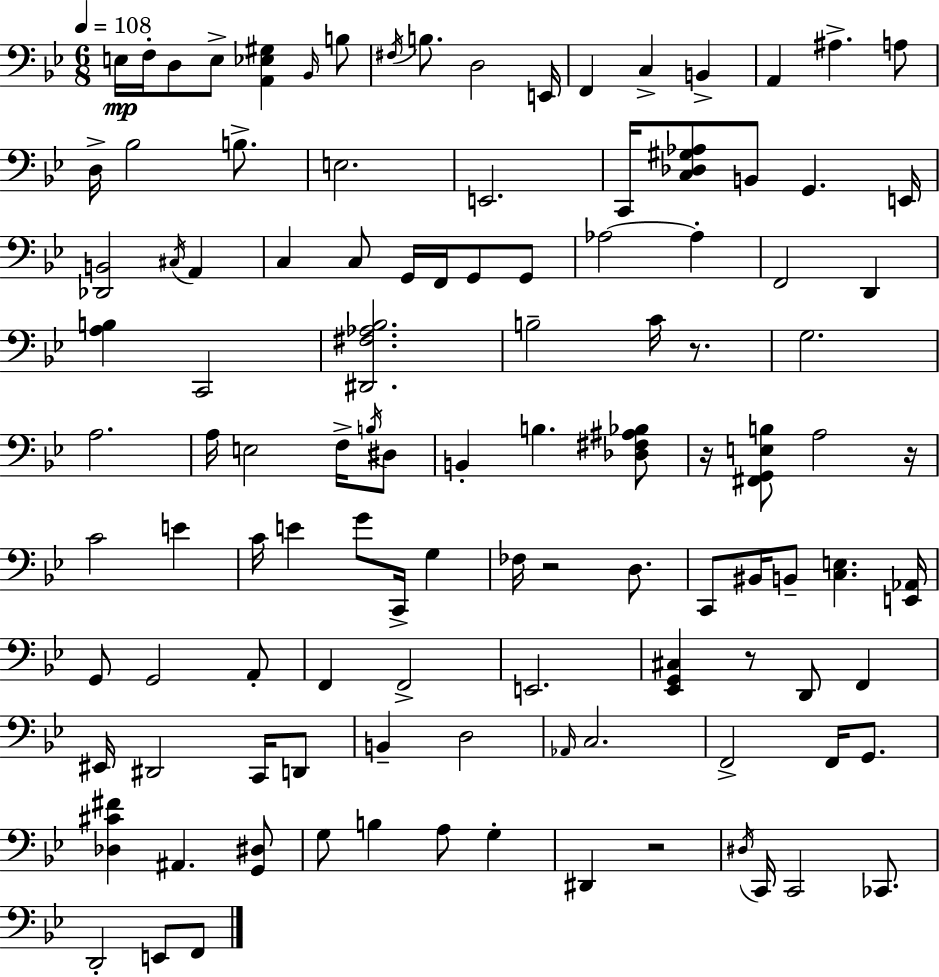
{
  \clef bass
  \numericTimeSignature
  \time 6/8
  \key bes \major
  \tempo 4 = 108
  e16\mp f16-. d8 e8-> <a, ees gis>4 \grace { bes,16 } b8 | \acciaccatura { fis16 } b8. d2 e,16 | f,4 c4-> b,4-> | a,4 ais4.-> a8 | \break d16-> bes2 b8.-> | e2. | e,2. | c,16 <c des gis aes>8 b,8 g,4. e,16 | \break <des, b,>2 \acciaccatura { cis16 } a,4 | c4 c8 g,16 f,16 g,8 g,8 | aes2~ aes4-. | f,2 d,4 | \break <a b>4 c,2 | <dis, fis aes bes>2. | b2-- c'16 r8. | g2. | \break a2. | a16 e2 f16-> \acciaccatura { b16 } dis8 | b,4-. b4. <des fis ais bes>8 | r16 <fis, g, e b>8 a2 r16 | \break c'2 e'4 | c'16 e'4 g'8 c,16-> g4 | fes16 r2 d8. | c,8 bis,16 b,8-- <c e>4. <e, aes,>16 | \break g,8 g,2 a,8-. | f,4 f,2-> | e,2. | <ees, g, cis>4 r8 d,8 f,4 | \break eis,16 dis,2 c,16 d,8 | b,4-- d2 | \grace { aes,16 } c2. | f,2-> f,16 g,8. | \break <des cis' fis'>4 ais,4. <g, dis>8 | g8 b4 a8 g4-. | dis,4 r2 | \acciaccatura { dis16 } c,16 c,2 ces,8. | \break d,2-. e,8 f,8 | \bar "|."
}